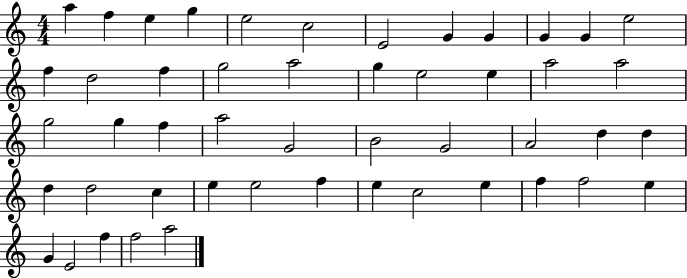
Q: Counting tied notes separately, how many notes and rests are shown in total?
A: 49